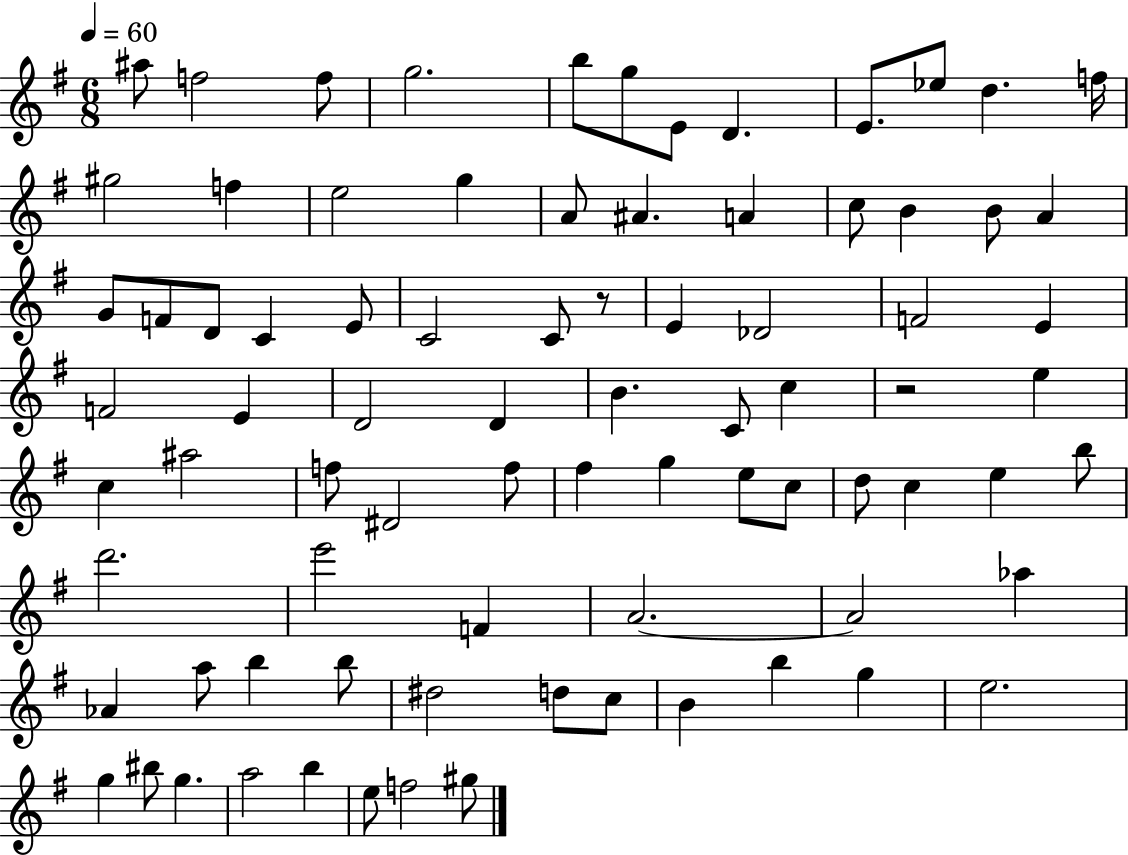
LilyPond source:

{
  \clef treble
  \numericTimeSignature
  \time 6/8
  \key g \major
  \tempo 4 = 60
  ais''8 f''2 f''8 | g''2. | b''8 g''8 e'8 d'4. | e'8. ees''8 d''4. f''16 | \break gis''2 f''4 | e''2 g''4 | a'8 ais'4. a'4 | c''8 b'4 b'8 a'4 | \break g'8 f'8 d'8 c'4 e'8 | c'2 c'8 r8 | e'4 des'2 | f'2 e'4 | \break f'2 e'4 | d'2 d'4 | b'4. c'8 c''4 | r2 e''4 | \break c''4 ais''2 | f''8 dis'2 f''8 | fis''4 g''4 e''8 c''8 | d''8 c''4 e''4 b''8 | \break d'''2. | e'''2 f'4 | a'2.~ | a'2 aes''4 | \break aes'4 a''8 b''4 b''8 | dis''2 d''8 c''8 | b'4 b''4 g''4 | e''2. | \break g''4 bis''8 g''4. | a''2 b''4 | e''8 f''2 gis''8 | \bar "|."
}